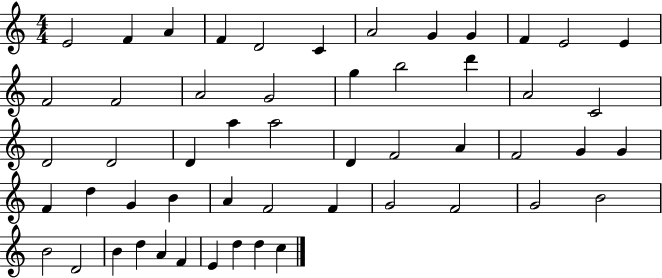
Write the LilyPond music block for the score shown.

{
  \clef treble
  \numericTimeSignature
  \time 4/4
  \key c \major
  e'2 f'4 a'4 | f'4 d'2 c'4 | a'2 g'4 g'4 | f'4 e'2 e'4 | \break f'2 f'2 | a'2 g'2 | g''4 b''2 d'''4 | a'2 c'2 | \break d'2 d'2 | d'4 a''4 a''2 | d'4 f'2 a'4 | f'2 g'4 g'4 | \break f'4 d''4 g'4 b'4 | a'4 f'2 f'4 | g'2 f'2 | g'2 b'2 | \break b'2 d'2 | b'4 d''4 a'4 f'4 | e'4 d''4 d''4 c''4 | \bar "|."
}